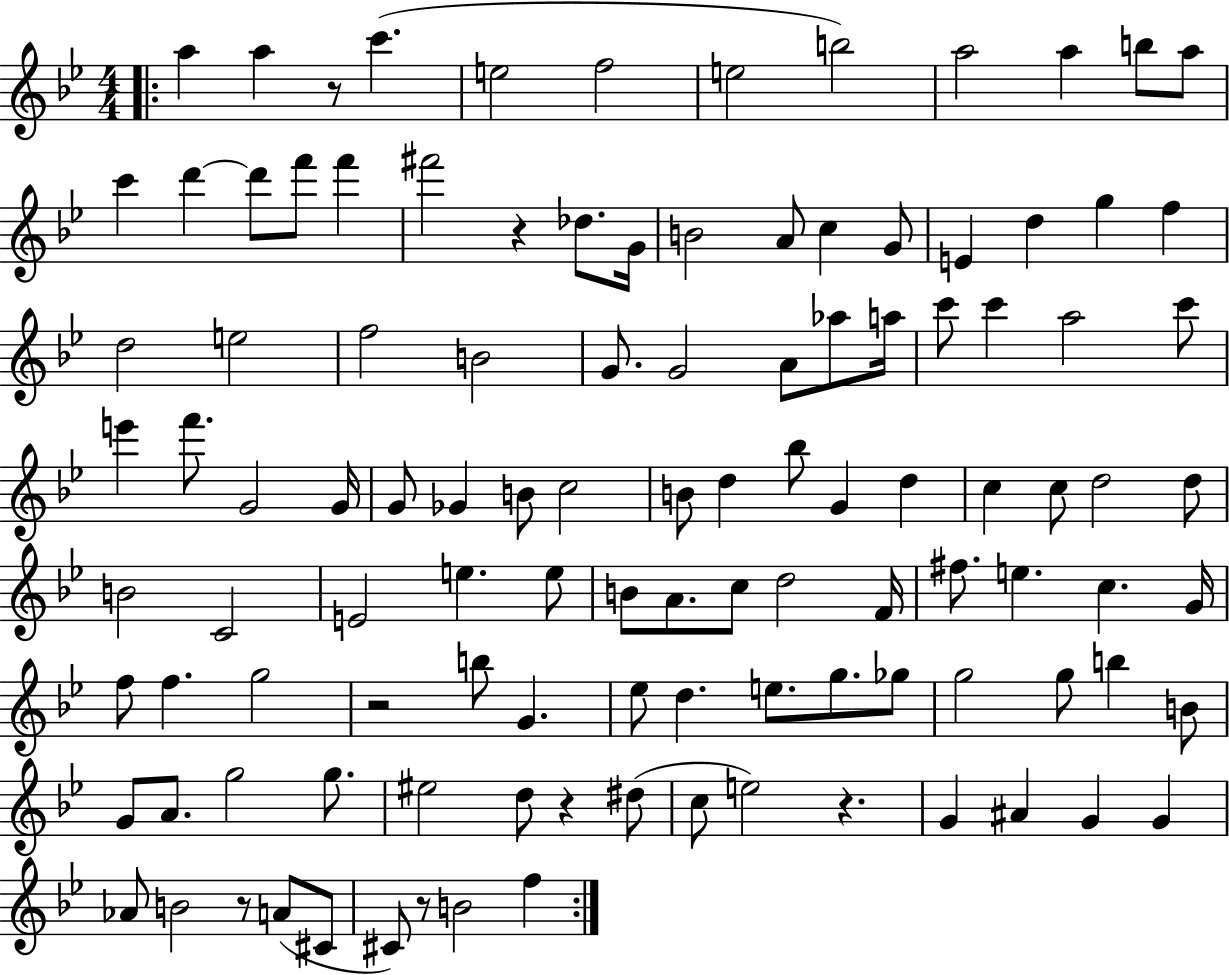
A5/q A5/q R/e C6/q. E5/h F5/h E5/h B5/h A5/h A5/q B5/e A5/e C6/q D6/q D6/e F6/e F6/q F#6/h R/q Db5/e. G4/s B4/h A4/e C5/q G4/e E4/q D5/q G5/q F5/q D5/h E5/h F5/h B4/h G4/e. G4/h A4/e Ab5/e A5/s C6/e C6/q A5/h C6/e E6/q F6/e. G4/h G4/s G4/e Gb4/q B4/e C5/h B4/e D5/q Bb5/e G4/q D5/q C5/q C5/e D5/h D5/e B4/h C4/h E4/h E5/q. E5/e B4/e A4/e. C5/e D5/h F4/s F#5/e. E5/q. C5/q. G4/s F5/e F5/q. G5/h R/h B5/e G4/q. Eb5/e D5/q. E5/e. G5/e. Gb5/e G5/h G5/e B5/q B4/e G4/e A4/e. G5/h G5/e. E#5/h D5/e R/q D#5/e C5/e E5/h R/q. G4/q A#4/q G4/q G4/q Ab4/e B4/h R/e A4/e C#4/e C#4/e R/e B4/h F5/q